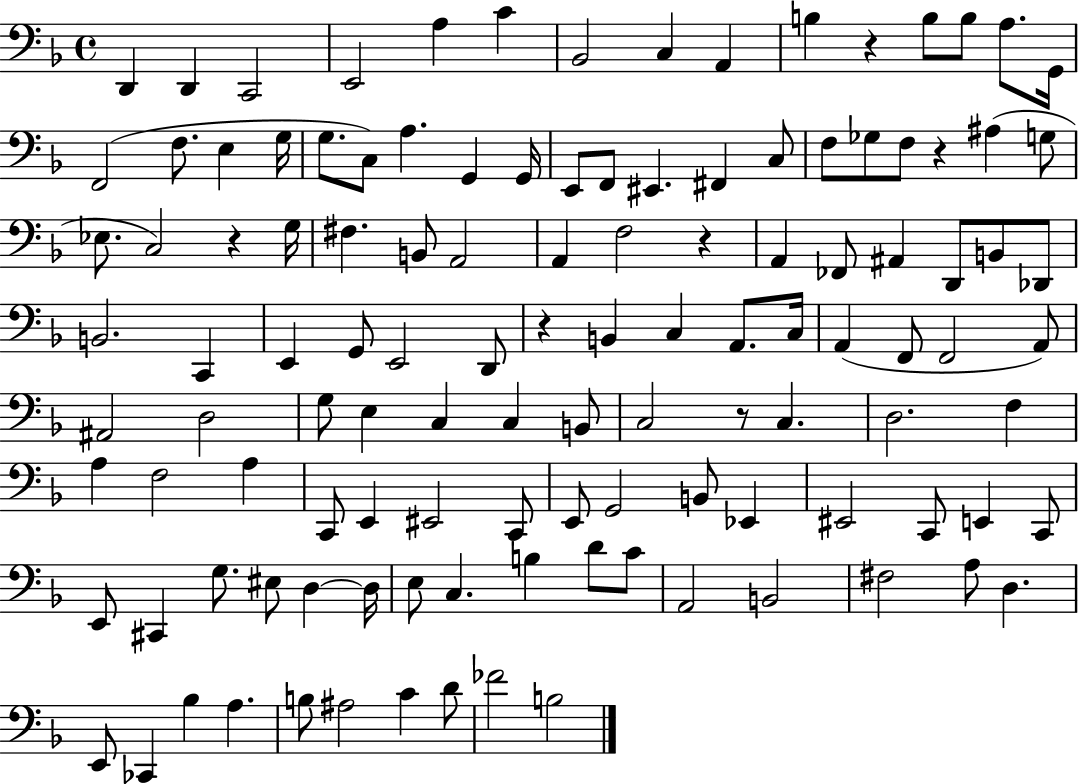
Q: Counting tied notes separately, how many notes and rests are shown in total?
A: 119